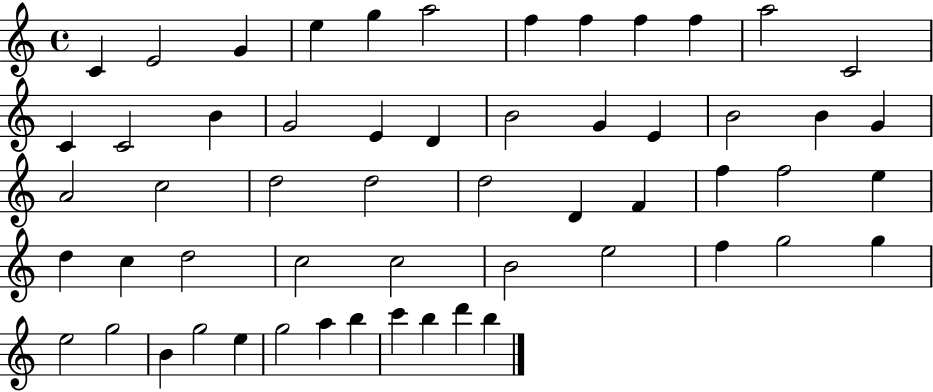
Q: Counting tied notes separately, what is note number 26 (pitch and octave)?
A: C5